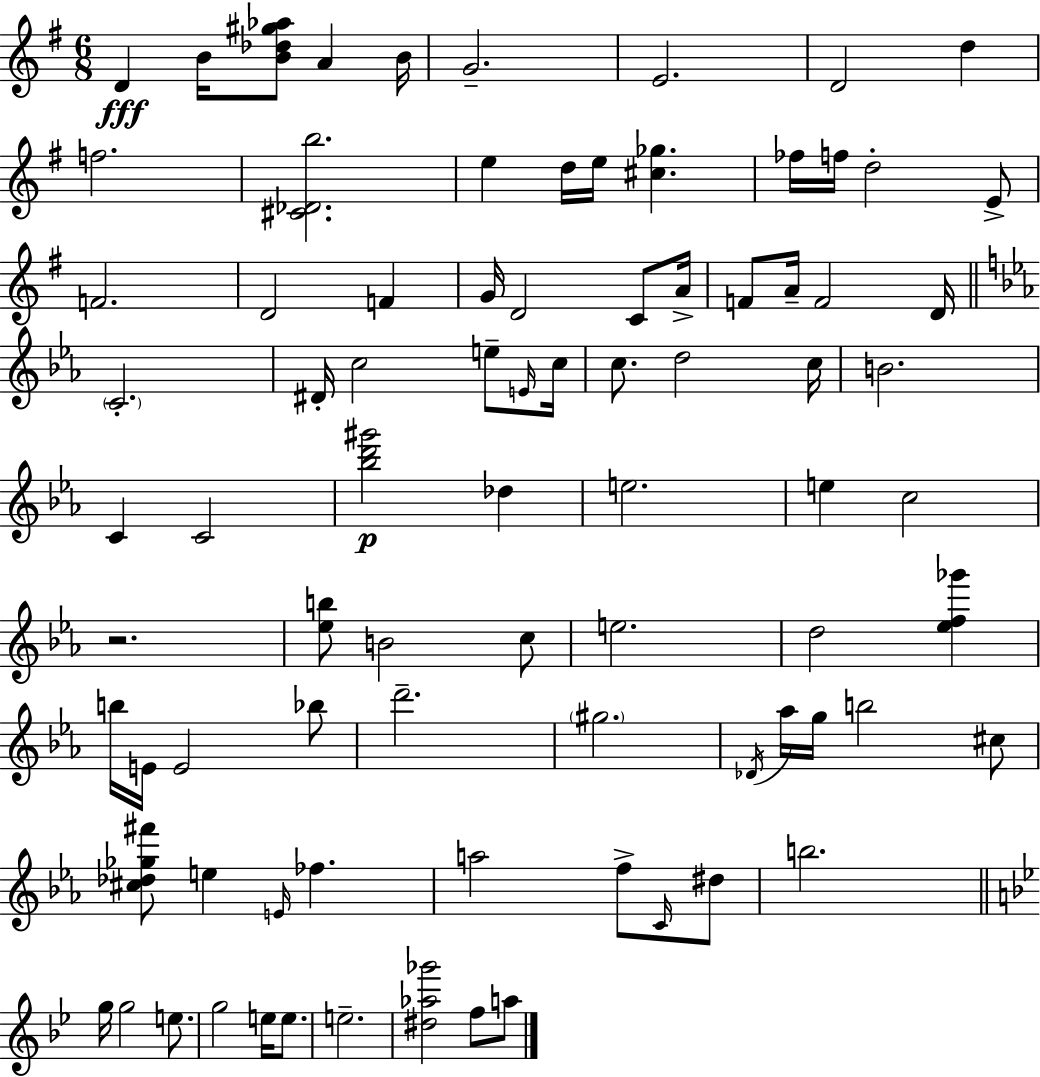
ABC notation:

X:1
T:
M:6/8
L:1/8
K:G
!fff!D2 B/2 [B_d^g_a] =A2 B/2 | !tenuto!G6 | E6 | D4 d2 |
=f6 | [^C_Db]6 | e2 d/2 e/2 [^c_g]3 | _f/2 =f/2 .d4 !accent!E |
=F6 | D4 =F2 | G/2 D4 C !accent!A/2 | =F !tenuto!A/2 =F4 D/2 ||
K:Eb
.C6 | .^D/2 c4 !tenuto!=e {=E/2} c/2 | c3/2 d4 c/2 | =B6 |
C2 C4 | !p![bd'^g']4 _d2 | =e6 | =e2 c4 |
z6 | [e=b] =B4 c | =e6 | d4 [ef_g']2 |
=b/2 =E/2 =E4 _b | !tenuto!d'6 | ^g6 | {/_D/2} a/2 g/2 =b4 ^c |
[^c_d_g^f'] =e2 {=E/2} _f3 | =a4 !accent!f {C/2} ^d | =b6 ||
K:Gm
g/2 g4 =e3/2 | g4 =e/2 =e3/2 | !tenuto!=e6 | [^d_a_g']4 f =a |]